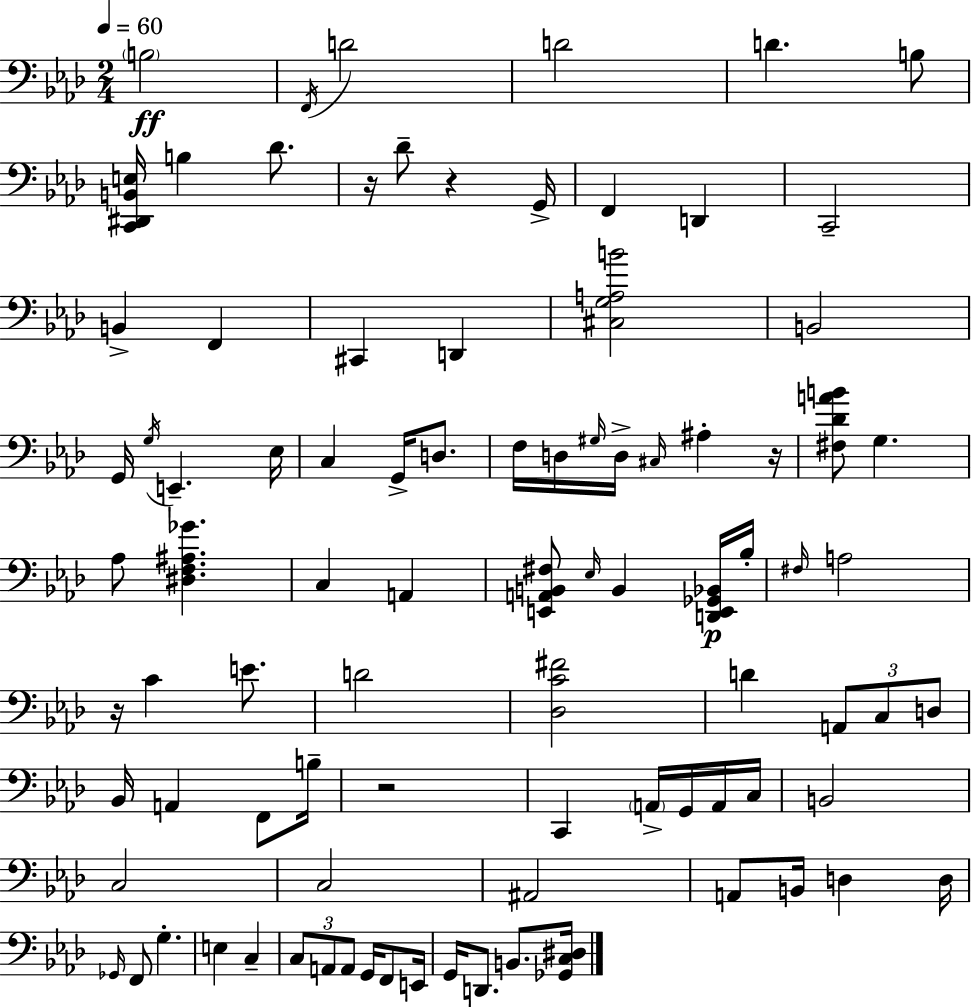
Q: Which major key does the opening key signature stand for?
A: Ab major